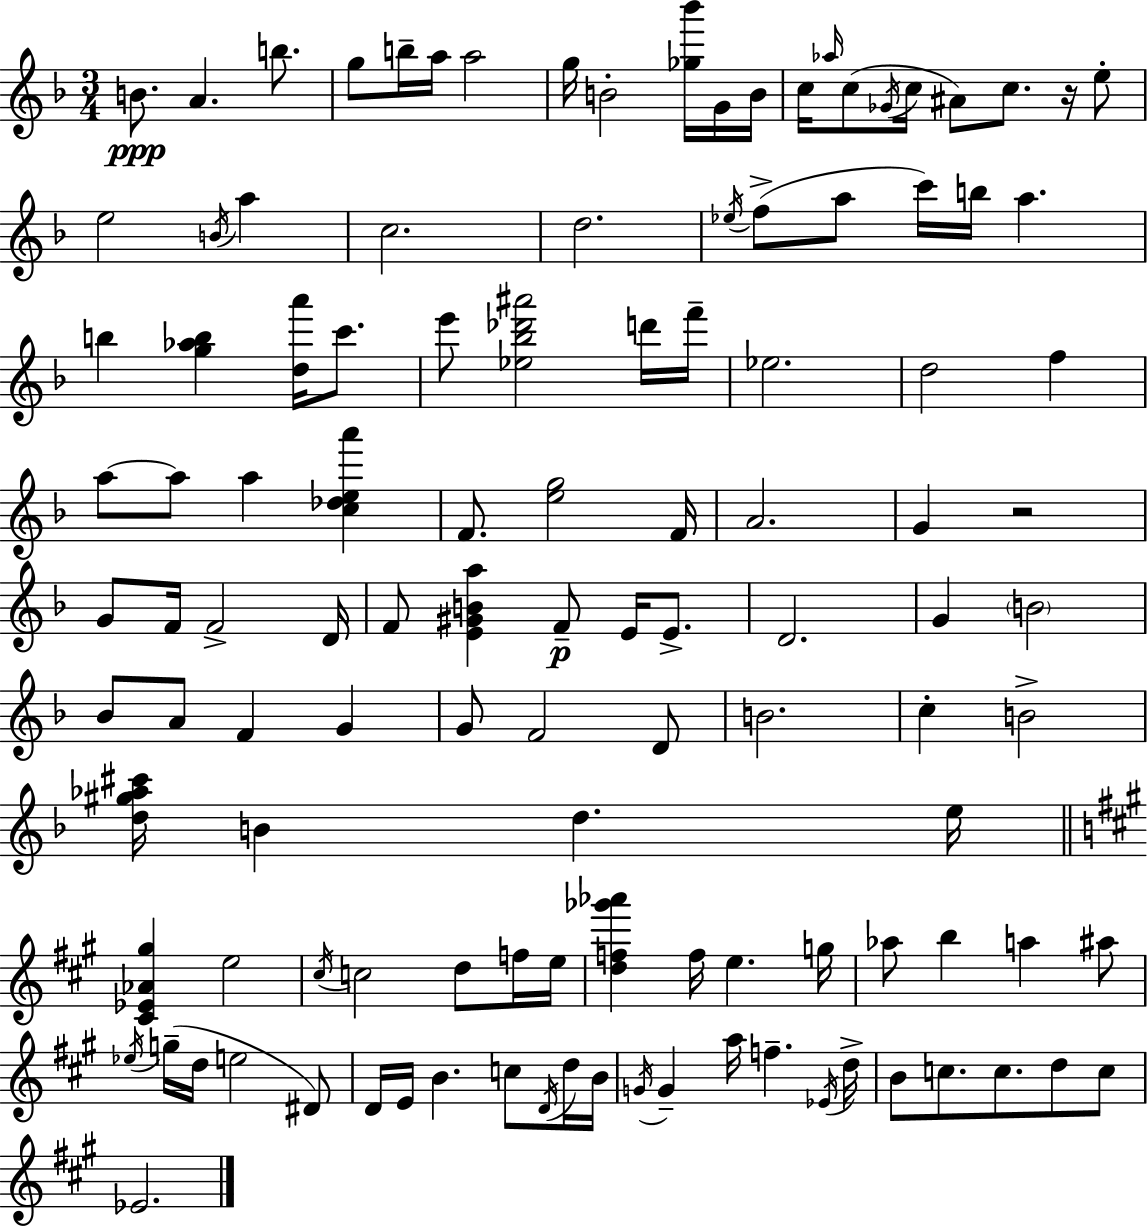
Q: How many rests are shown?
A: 2